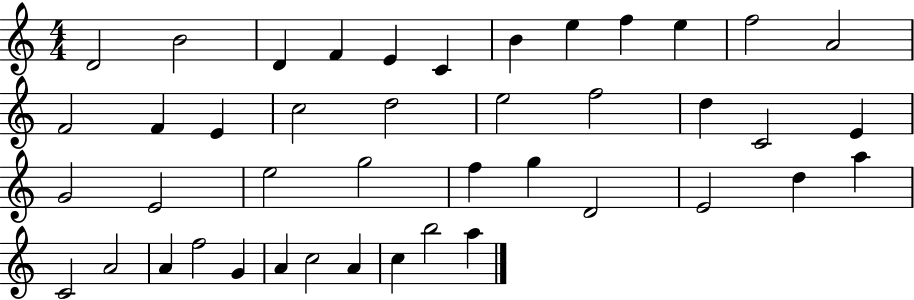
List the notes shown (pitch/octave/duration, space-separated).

D4/h B4/h D4/q F4/q E4/q C4/q B4/q E5/q F5/q E5/q F5/h A4/h F4/h F4/q E4/q C5/h D5/h E5/h F5/h D5/q C4/h E4/q G4/h E4/h E5/h G5/h F5/q G5/q D4/h E4/h D5/q A5/q C4/h A4/h A4/q F5/h G4/q A4/q C5/h A4/q C5/q B5/h A5/q